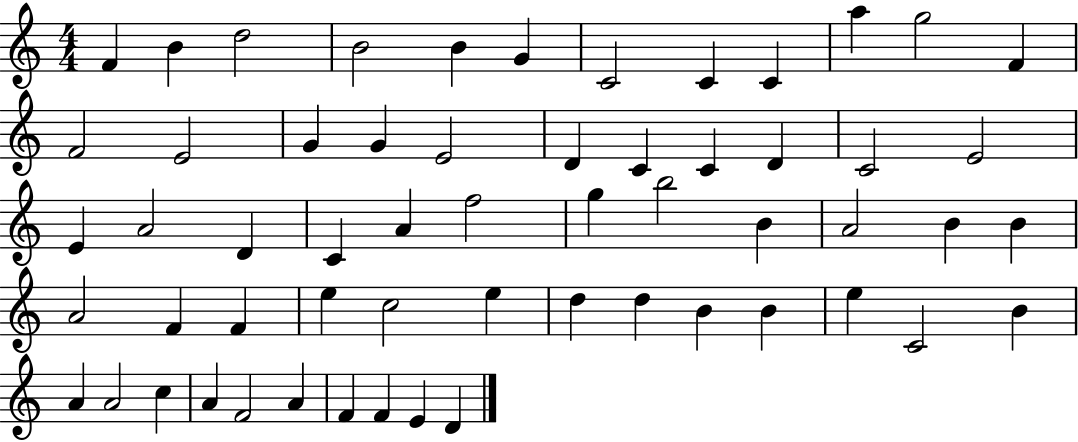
X:1
T:
M:4/4
L:1/8
K:C
F2 B2 d4 | B4 B2 G2 | C4 C2 C2 | a2 g4 F2 |
F4 E4 | G2 G2 E4 | D2 C2 C2 D2 | C4 E4 |
E2 A4 D2 | C2 A2 f4 | g2 b4 B2 | A4 B2 B2 |
A4 F2 F2 | e2 c4 e2 | d2 d2 B2 B2 | e2 C4 B2 |
A2 A4 c2 | A2 F4 A2 | F2 F2 E2 D2 |]